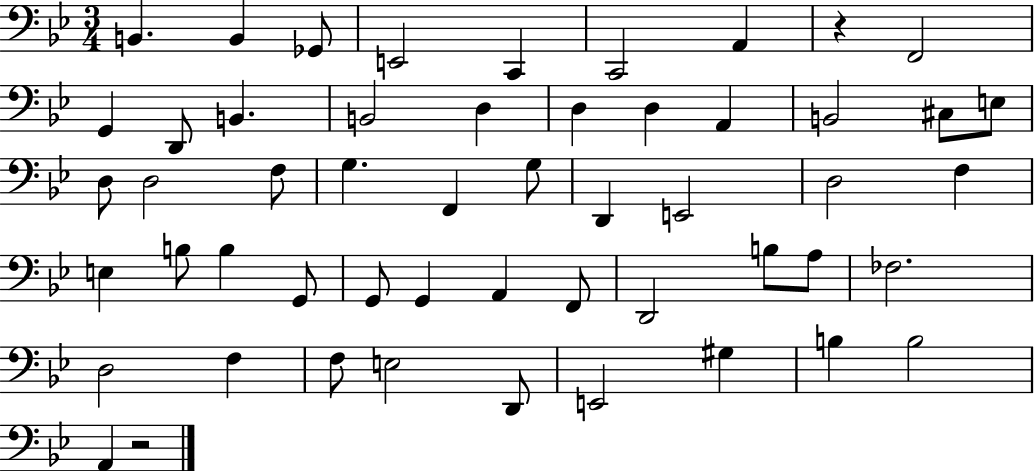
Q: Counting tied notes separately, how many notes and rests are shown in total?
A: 53